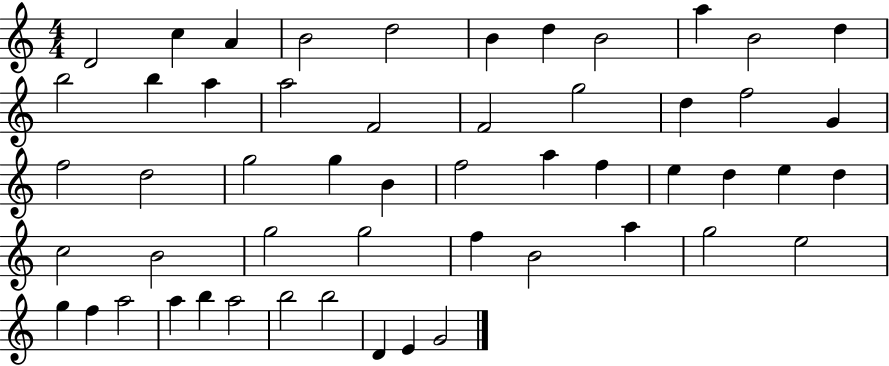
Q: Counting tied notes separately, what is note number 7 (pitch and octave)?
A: D5